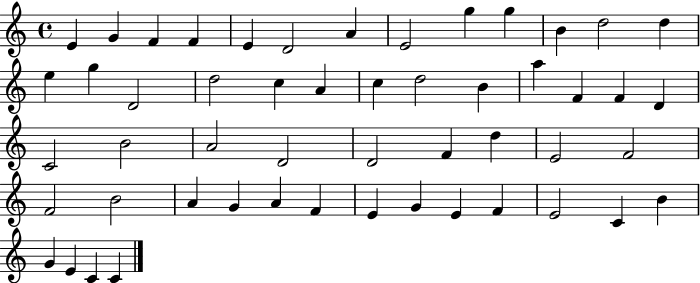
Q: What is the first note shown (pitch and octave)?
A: E4